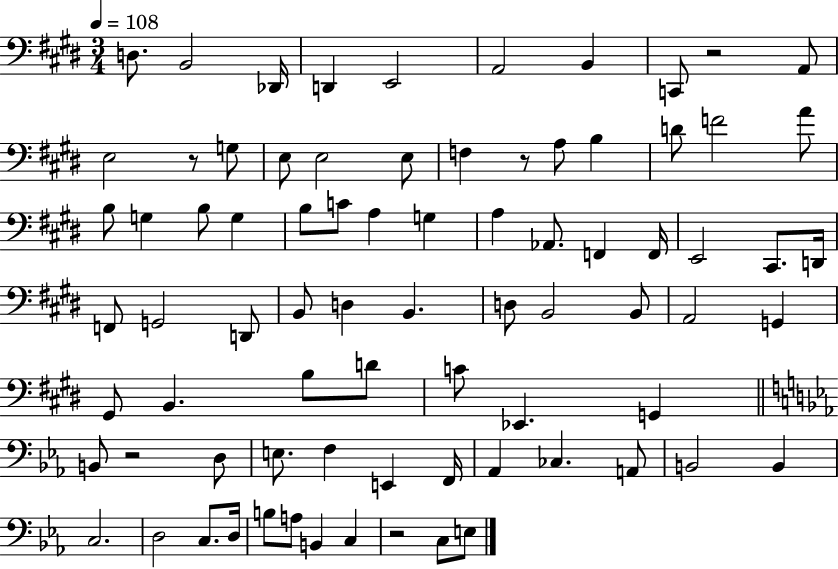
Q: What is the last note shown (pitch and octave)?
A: E3